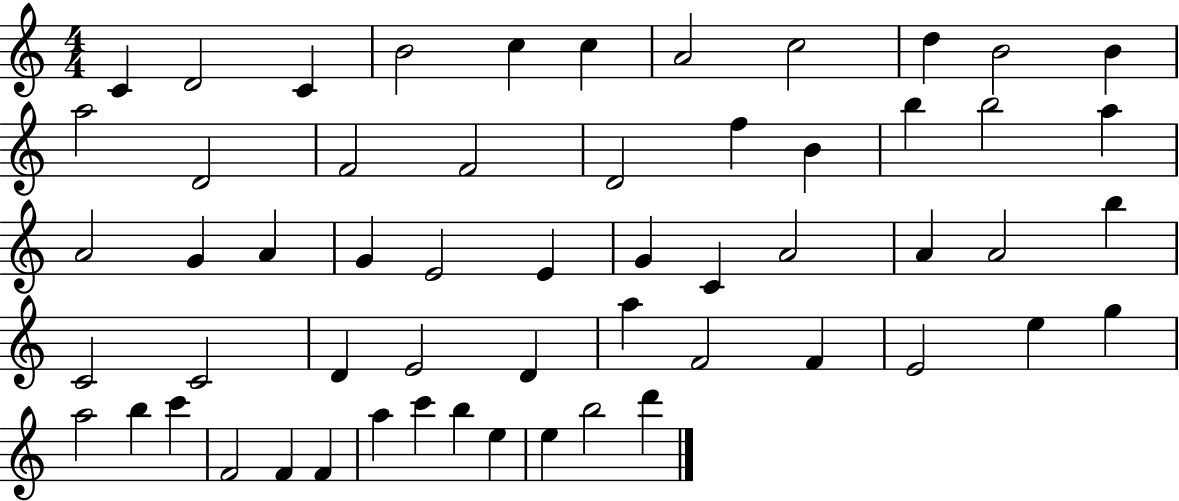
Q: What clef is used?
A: treble